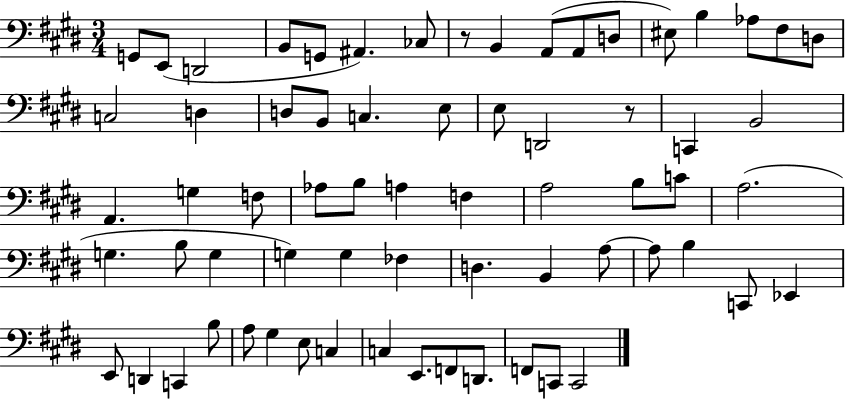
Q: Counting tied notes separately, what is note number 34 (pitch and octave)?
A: A3